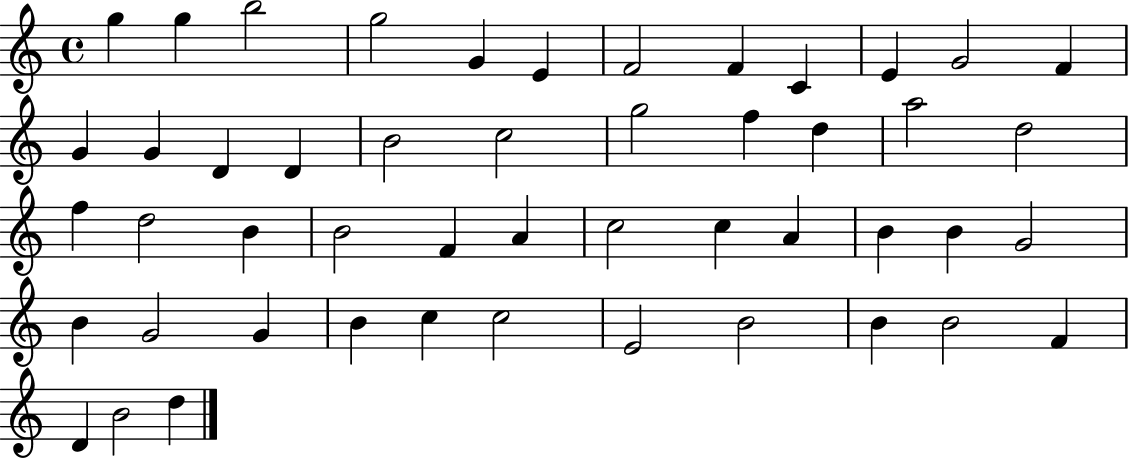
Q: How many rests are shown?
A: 0